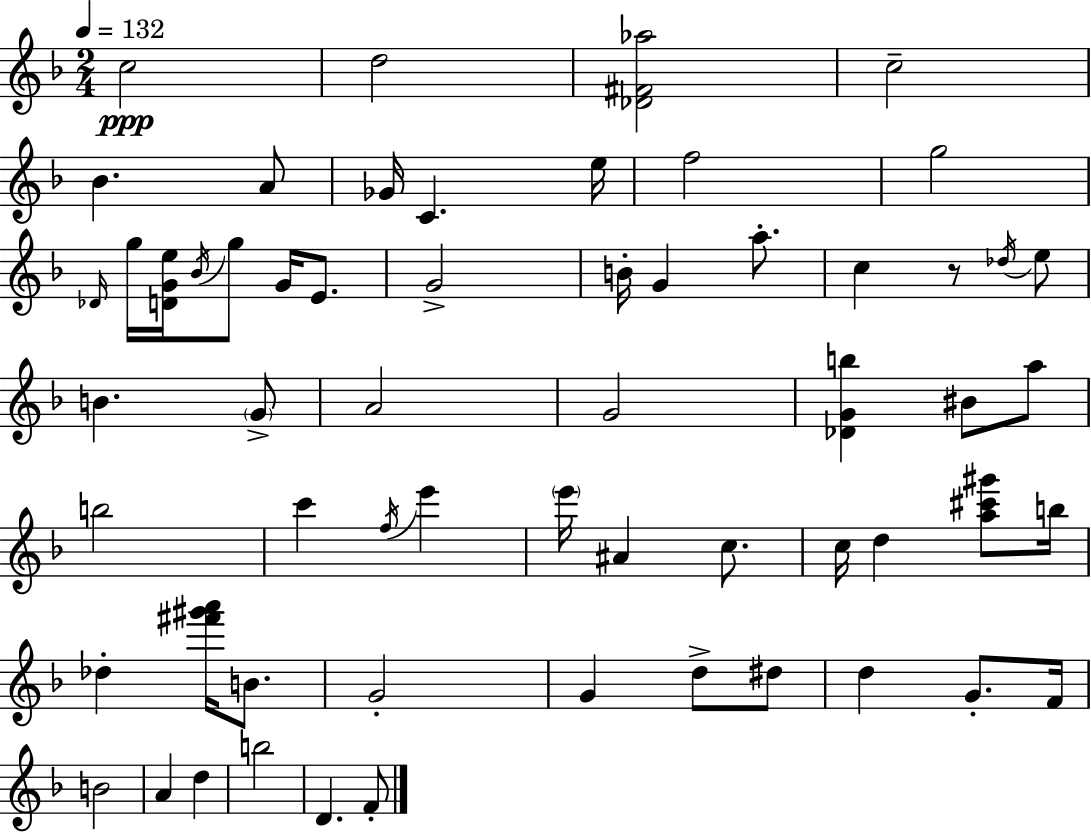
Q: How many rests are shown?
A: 1